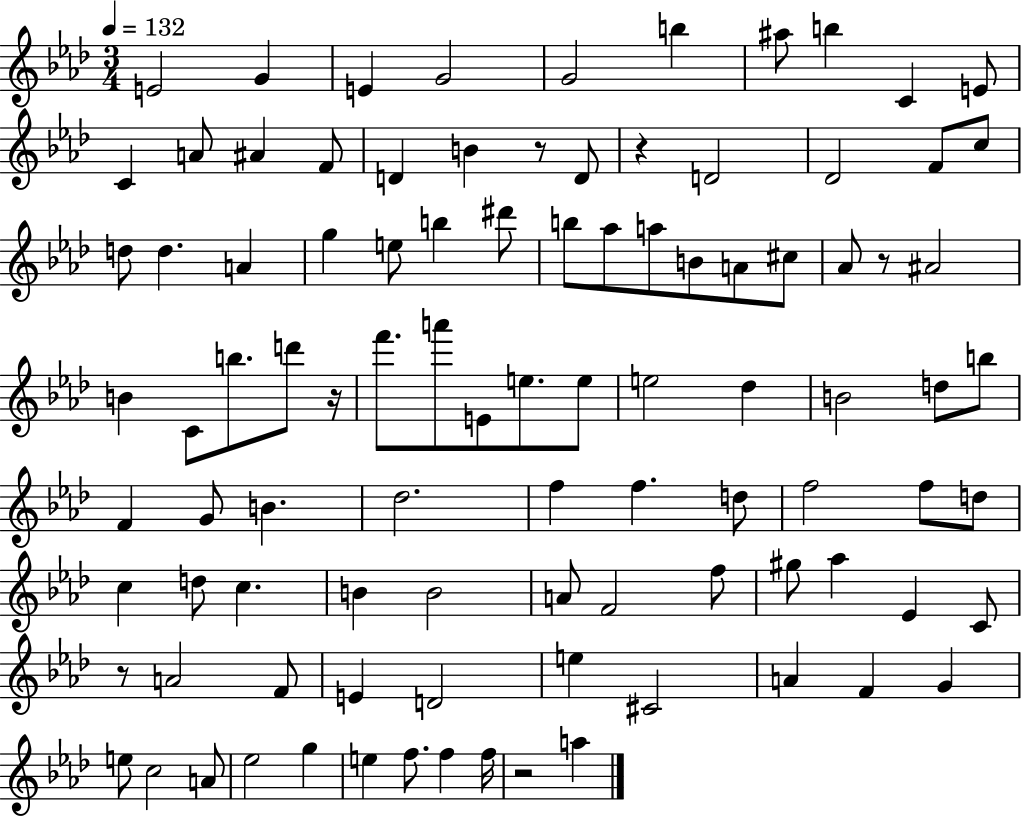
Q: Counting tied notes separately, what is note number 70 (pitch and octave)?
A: Ab5